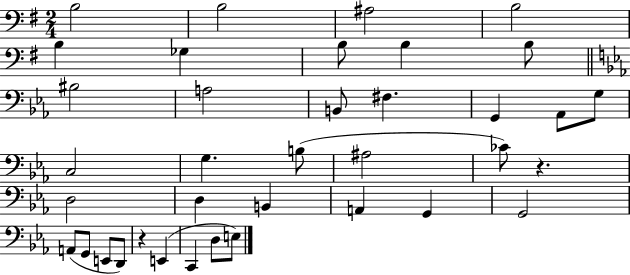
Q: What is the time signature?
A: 2/4